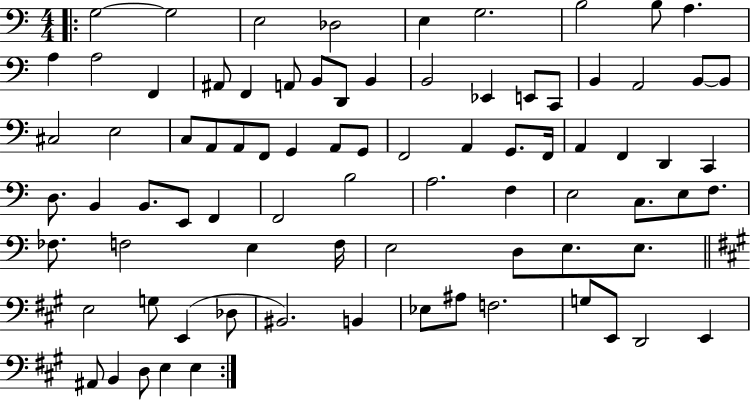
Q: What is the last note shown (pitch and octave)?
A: E3